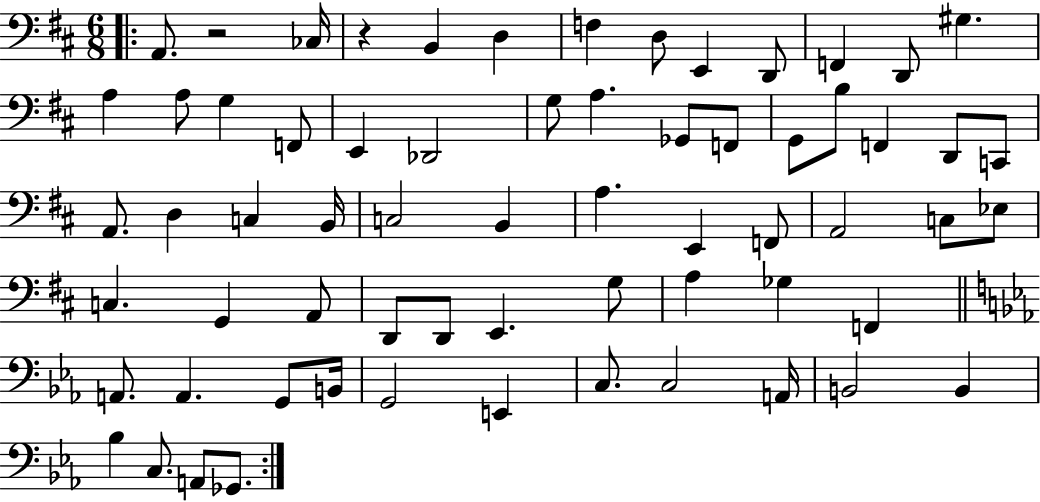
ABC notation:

X:1
T:
M:6/8
L:1/8
K:D clef=bass
|: A,,3/2 z4 _C,/2 | z2 B,,2 D,2 | =F,2 D, E,,2 D,, | =F,,2 D,, ^G,3 |
A,2 A, G,2 =F,, | E,,2 _D,,4 | G, A,3 _G,, =F,, | G,, B, =F,,2 D,, =C,, |
A,,3/2 D,2 =C,2 B,,/2 | =C,4 B,,2 | A,3 E,,2 =F,, | A,,4 =C, _E, |
=C,3 G,,2 A,, | D,, D,, E,,3 G, | A,2 _G,2 =F,,2 ||
K:Eb clef=bass
=A,,3/2 =A,,3 G,, =B,,/2 | G,,4 =E,,2 | C,3/2 C,4 =A,,/2 | =B,,4 =B,,2 |
B,2 C,3/2 =A,, _G,,3/2 :|